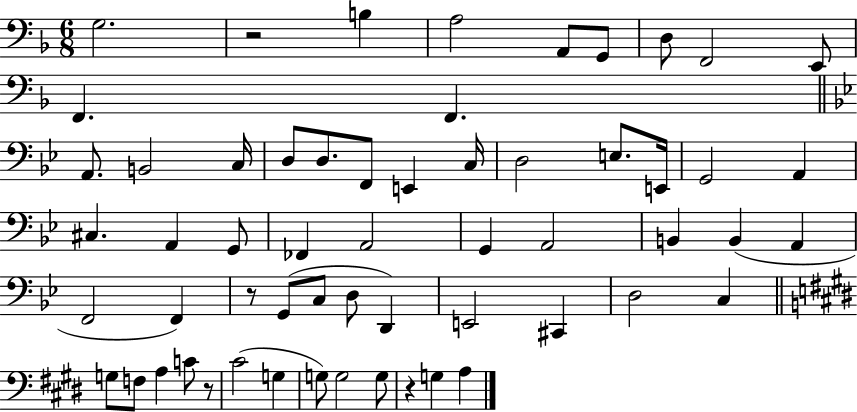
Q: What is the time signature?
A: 6/8